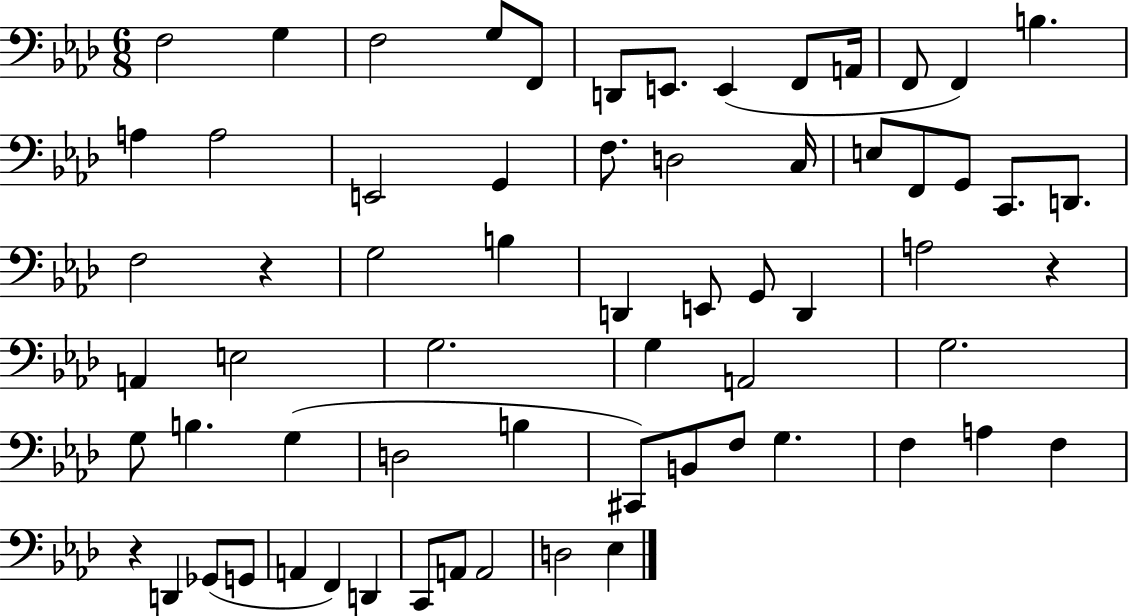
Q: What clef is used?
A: bass